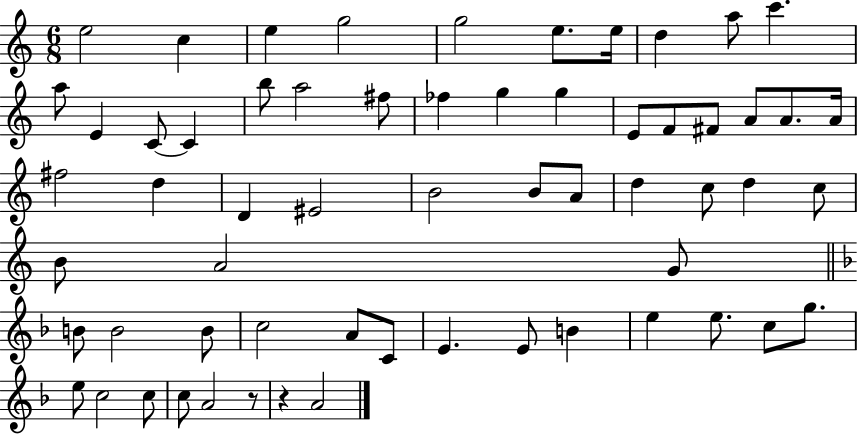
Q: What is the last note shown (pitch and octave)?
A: A4